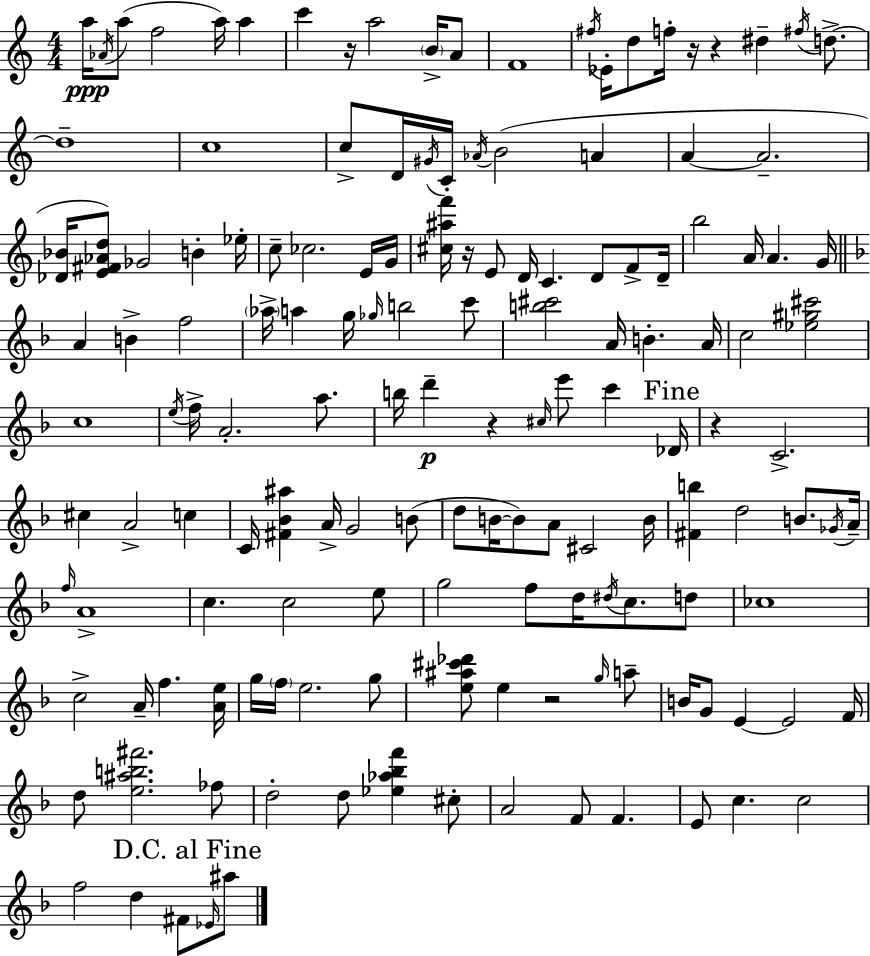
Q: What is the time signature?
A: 4/4